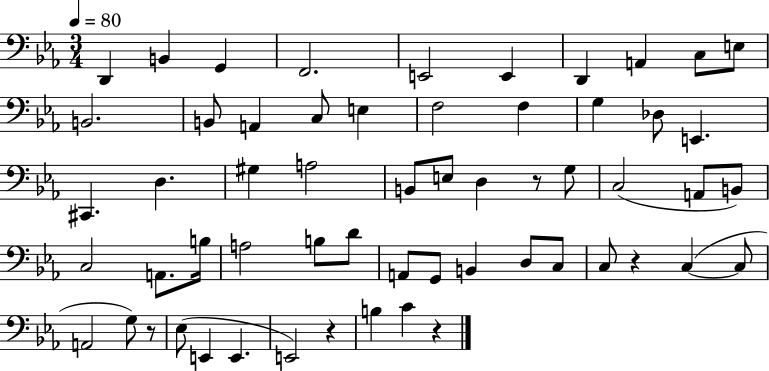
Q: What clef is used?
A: bass